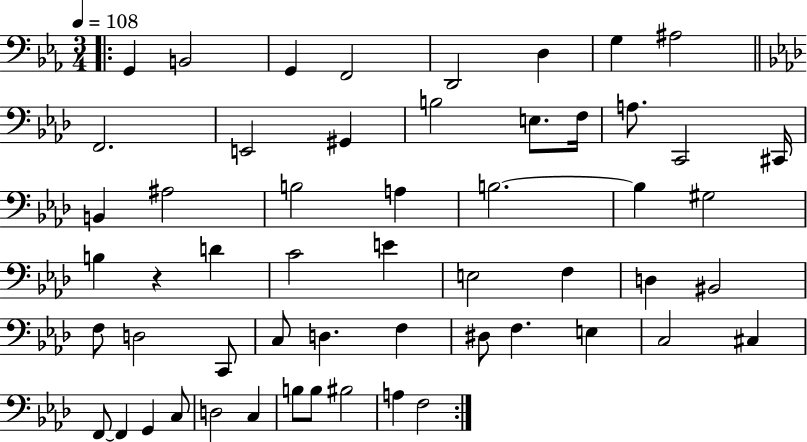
{
  \clef bass
  \numericTimeSignature
  \time 3/4
  \key ees \major
  \tempo 4 = 108
  \repeat volta 2 { \bar ".|:" g,4 b,2 | g,4 f,2 | d,2 d4 | g4 ais2 | \break \bar "||" \break \key aes \major f,2. | e,2 gis,4 | b2 e8. f16 | a8. c,2 cis,16 | \break b,4 ais2 | b2 a4 | b2.~ | b4 gis2 | \break b4 r4 d'4 | c'2 e'4 | e2 f4 | d4 bis,2 | \break f8 d2 c,8 | c8 d4. f4 | dis8 f4. e4 | c2 cis4 | \break f,8~ f,4 g,4 c8 | d2 c4 | b8 b8 bis2 | a4 f2 | \break }
}